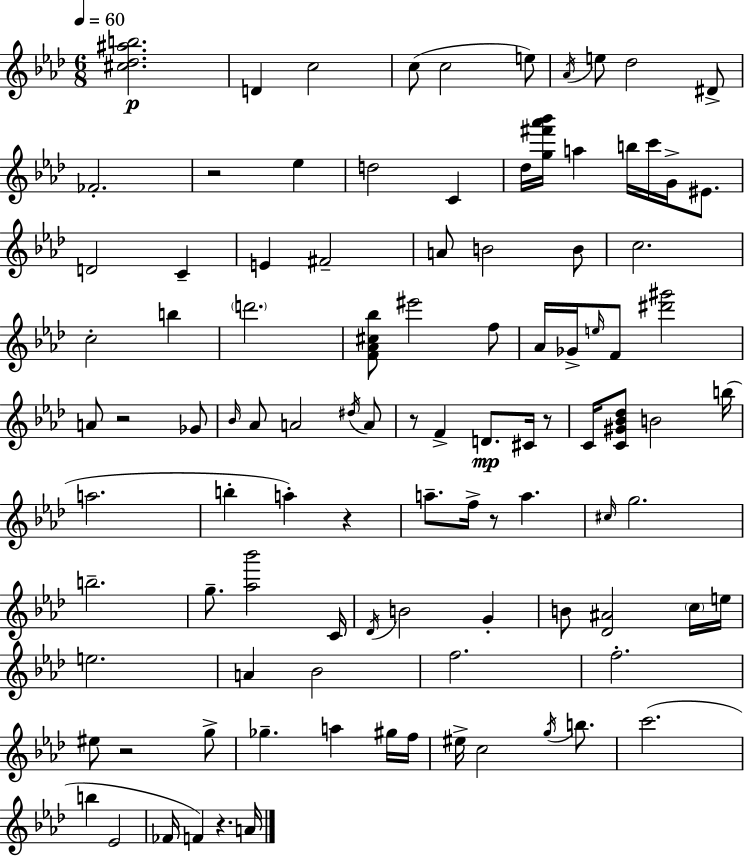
X:1
T:
M:6/8
L:1/8
Q:1/4=60
K:Fm
!p![^cd^a=b]6 | =D2 c4 | (c c4 =e) | {/A/2} =e d4 !accent!^D |
._F6 | z4 e2 | =d4 C2 | d/2 [g^f'a'b']/2 =a2 =b/2 c'/2 !accent!G/2 ^E3/2 |
=D4 !tenuto!C2 | =E2 !tenuto!^F4 | =A =B4 =B | c6 |
.c4 =b2 | =d'6 | [FA^cb] ^e'4 f | A/2 !accent!_G/2 {=e/2} F [^d'^g']4 |
=A z4 _G | {B/2} A =A4 {/^d/2} =A | z !accent!F2 !mp!=D3/2 ^C/2 z | C/2 [C^GBd] =B4 (=b/2 |
=a6 | .=b2 .=a2) z2 | !tenuto!=a3/2 !accent!f/2 z =a3 | {^c/2} g6 |
!tenuto!=b6 | !tenuto!g3/2 [ab']4 C/2 | {/D/2} =B4 .G2 | =B [D^A]4 c/2 =e/2 |
=e6 | =A2 B4 | f6 | .f6 |
^e z4 !accent!g | !tenuto!_g3 =a2 ^g/2 f/2 | !accent!^e/2 c4 {/g/2} =b3/2 | (c'6 |
=b2 E4 | _F/2 =F2) z3 =A/2 |]